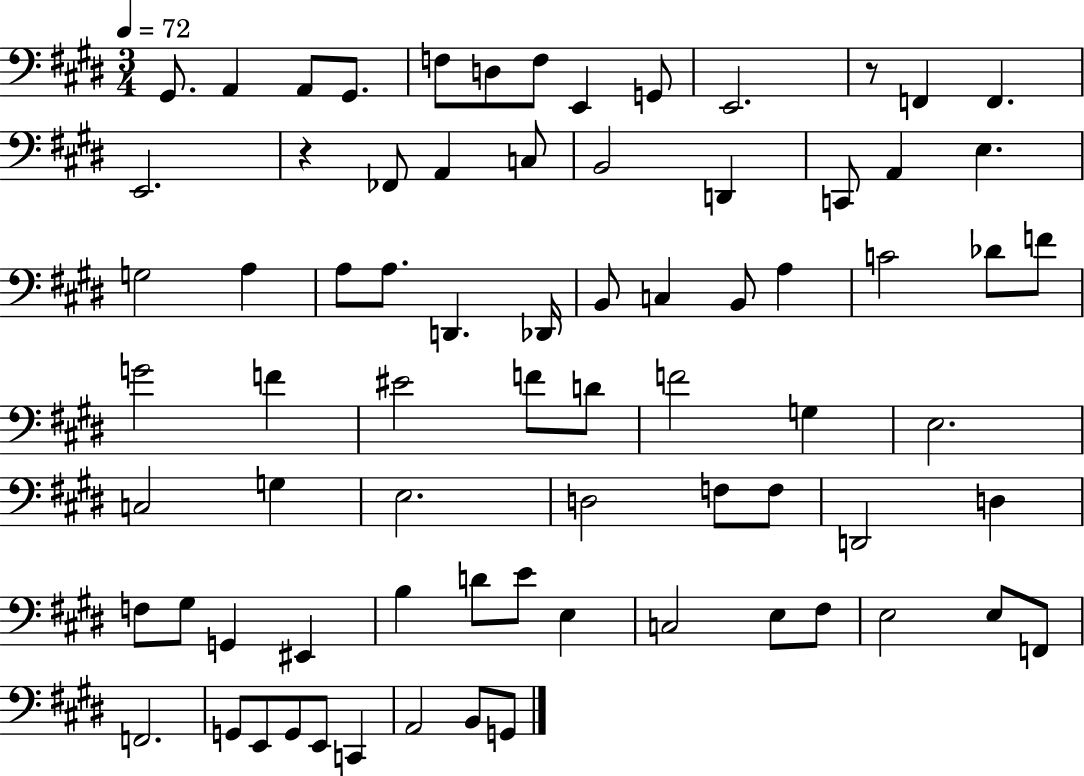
X:1
T:
M:3/4
L:1/8
Q:1/4=72
K:E clef=bass
G,,3/2 A,,2 A,, G,,3/2 | =F, =D, =F, E,,2 =G,, | E,,6 | z =F,,2 =F,,3 |
E,,6 | z2 _F,, A,,2 =C, | B,,4 =D,,2 | =C,, A,,2 E,3 |
=G,4 A,2 | A, A,3/2 =D,,3 _D,,/2 | B,, =C,2 B,, A,2 | =C4 _D =F |
=G4 =F2 | ^E4 =F =D | =F4 =G,2 | E,6 |
=C,4 =G,2 | E,6 | =D,4 =F, =F, | =D,,4 =D,2 |
=F, G, =G,,2 ^E,,2 | B,2 =D E E,2 | =C,4 E, F, | E,4 E, =F,, |
=F,,6 | =G,, E,, =G,, E,, =C,,2 | A,,4 B,, =G,, |]